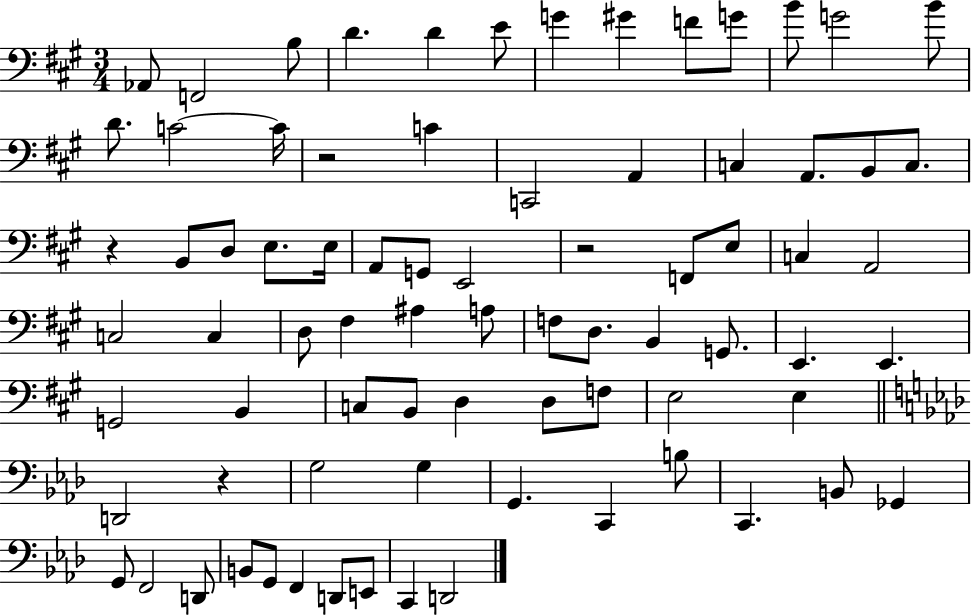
{
  \clef bass
  \numericTimeSignature
  \time 3/4
  \key a \major
  aes,8 f,2 b8 | d'4. d'4 e'8 | g'4 gis'4 f'8 g'8 | b'8 g'2 b'8 | \break d'8. c'2~ c'16 | r2 c'4 | c,2 a,4 | c4 a,8. b,8 c8. | \break r4 b,8 d8 e8. e16 | a,8 g,8 e,2 | r2 f,8 e8 | c4 a,2 | \break c2 c4 | d8 fis4 ais4 a8 | f8 d8. b,4 g,8. | e,4. e,4. | \break g,2 b,4 | c8 b,8 d4 d8 f8 | e2 e4 | \bar "||" \break \key aes \major d,2 r4 | g2 g4 | g,4. c,4 b8 | c,4. b,8 ges,4 | \break g,8 f,2 d,8 | b,8 g,8 f,4 d,8 e,8 | c,4 d,2 | \bar "|."
}